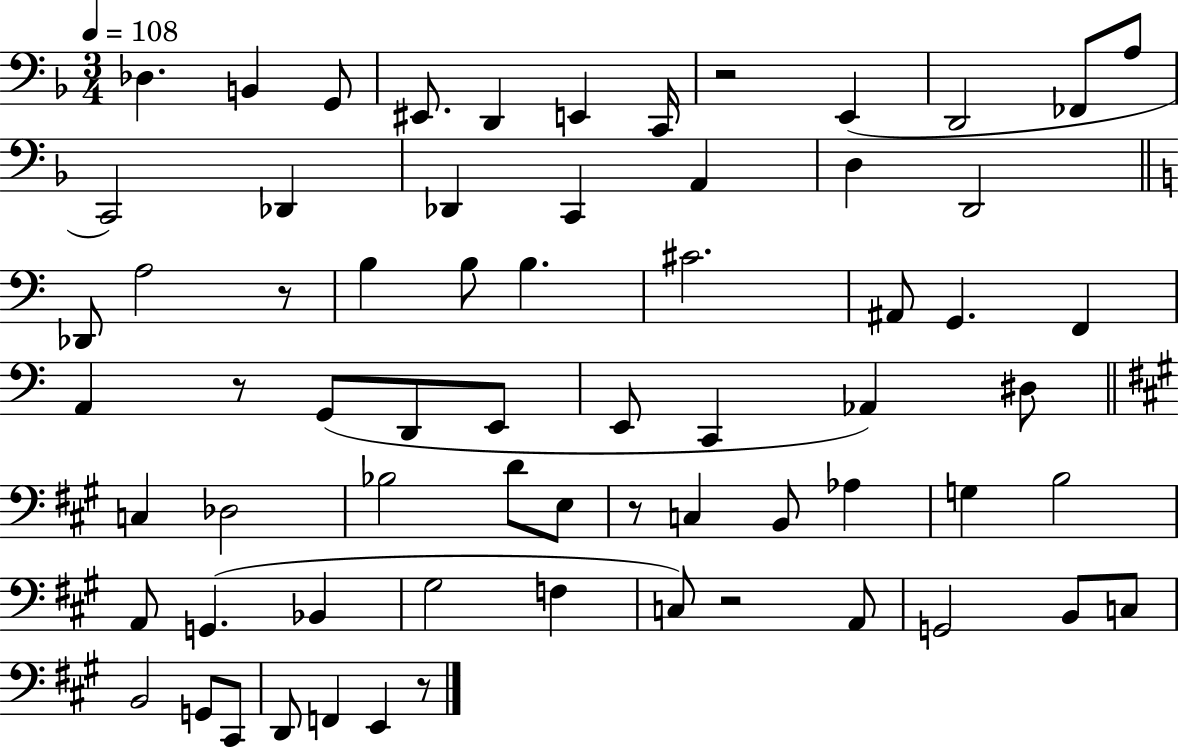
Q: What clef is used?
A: bass